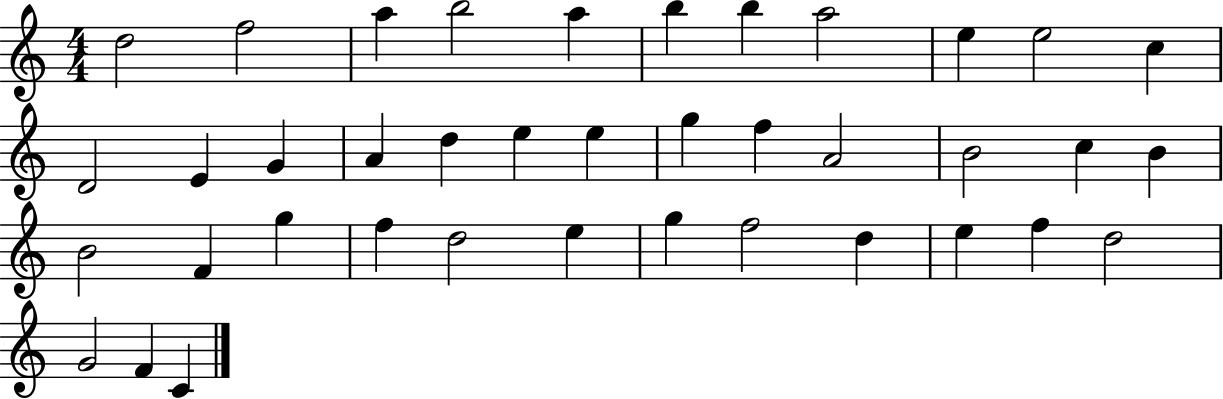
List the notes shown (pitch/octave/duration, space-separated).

D5/h F5/h A5/q B5/h A5/q B5/q B5/q A5/h E5/q E5/h C5/q D4/h E4/q G4/q A4/q D5/q E5/q E5/q G5/q F5/q A4/h B4/h C5/q B4/q B4/h F4/q G5/q F5/q D5/h E5/q G5/q F5/h D5/q E5/q F5/q D5/h G4/h F4/q C4/q